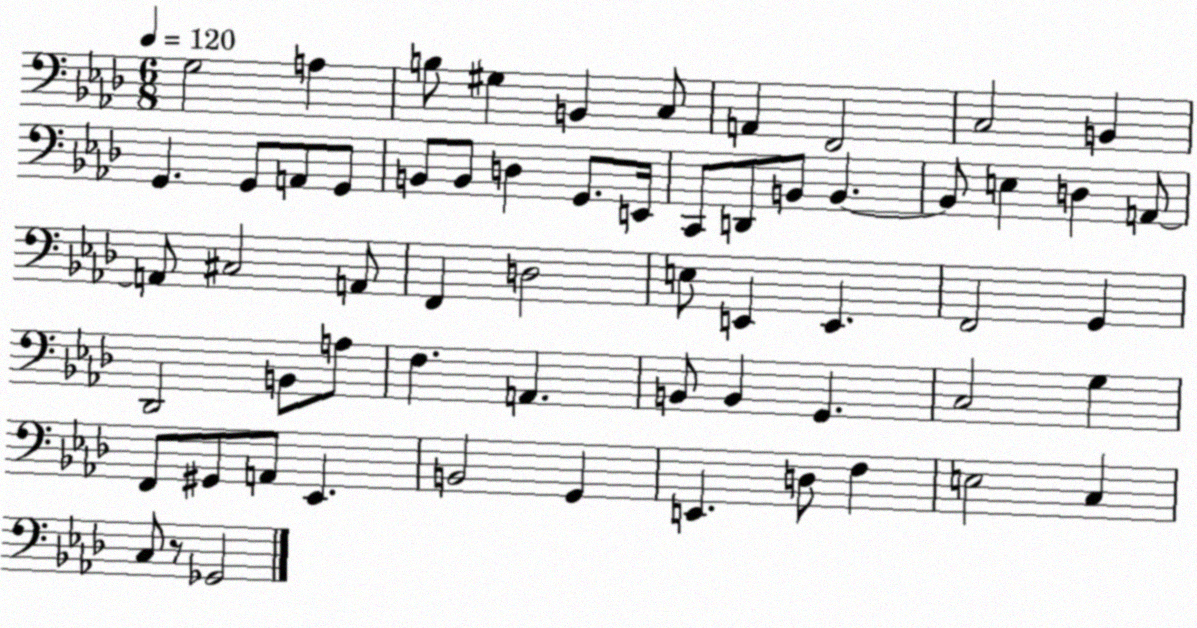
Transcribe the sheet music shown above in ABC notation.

X:1
T:
M:6/8
L:1/8
Q:1/4=120
K:Ab clef=bass
G,4 =A,2 | =B, ^G,2 =B,,2 C, | =A,,2 F,,4 | C,4 =B,,2 |
G,,3 G,, =A,, G,, | =B,, =B,, =D,2 G,,3/2 =E,,/2 | C,, =D,, =B,, =B,,3- | =B,, =E,2 =D,2 =A,,- |
=A,, ^C,4 =A,, | F,,2 =D,4 | =E, =E,,2 =E,,3 | F,,4 G,,2 |
D,,4 =B,, =A, | F,3 =A,,3 | =B,, =B,,2 G,,3 | C,4 G,2 |
F,, ^G,, =A,, E,,3 | =B,,4 G,,2 | =E,,3 =D, F,2 | =E,4 C,2 |
C, z _G,,4 |]